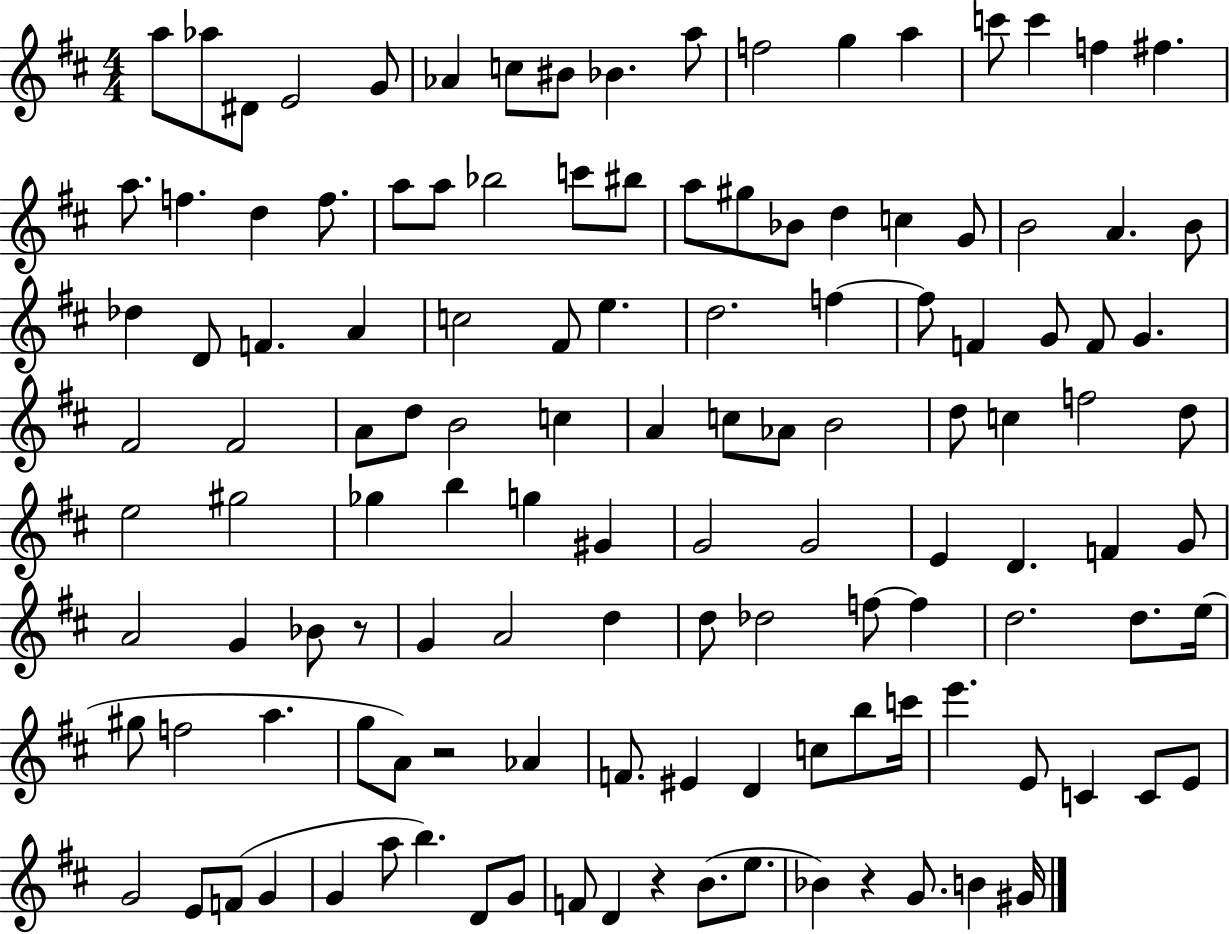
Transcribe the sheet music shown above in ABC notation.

X:1
T:
M:4/4
L:1/8
K:D
a _a ^D E4 G | _A2 =c ^B _B3 =a | =f4 g2 a2 | =c' =c'2 =f2 ^f3 |
a3/2 =f3 d2 =f3/2 | a a _b4 =c' ^b | a ^g _B d2 =c2 =G | B4 A3 B |
_d2 =D =F3 A2 | =c4 F e3 | d6 =f2- | =f =F2 G =F G3 |
F4 F4 | A d B4 =c2 | A2 =c _A B4 | d =c2 =f4 d |
e4 ^g4 | _g2 b2 =g2 ^G2 | G4 G4 | E2 D3 =F2 G |
A4 G2 _B z | G2 A4 d2 | d _d4 =f- =f2 | d6 d3/2 (e/2 |
^g =f4 a3 | g A) z4 _A2 | =F3/2 ^E2 D2 =c b =c'/2 | e'3 E =C2 =C E |
G4 E (=F G2 | G2 a b3) D G | =F D2 z2 (B3/2 e3/2 | _B2) z2 G3/2 =B2 ^G/2 |]